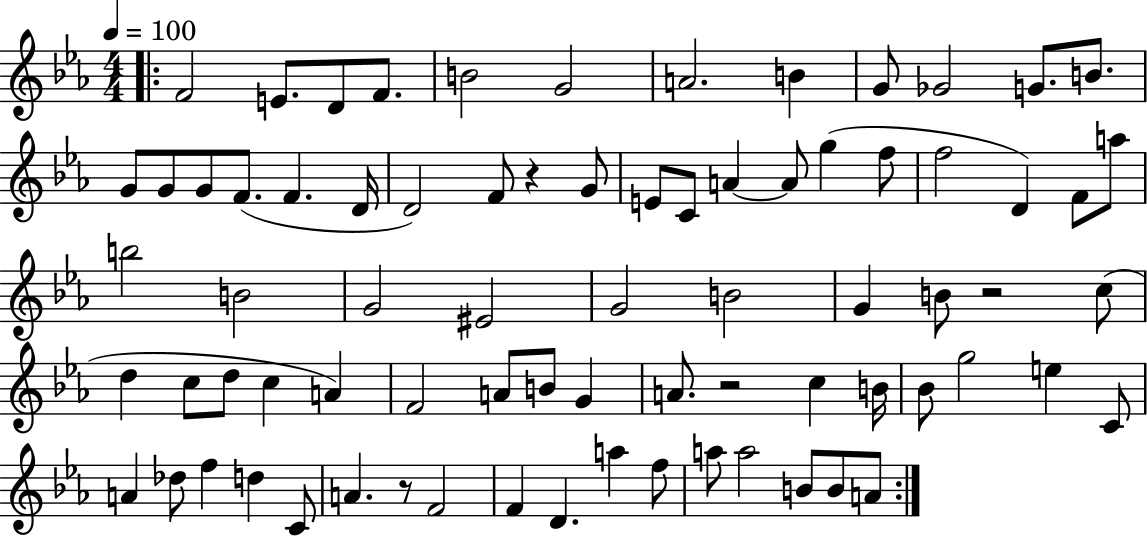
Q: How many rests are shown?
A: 4